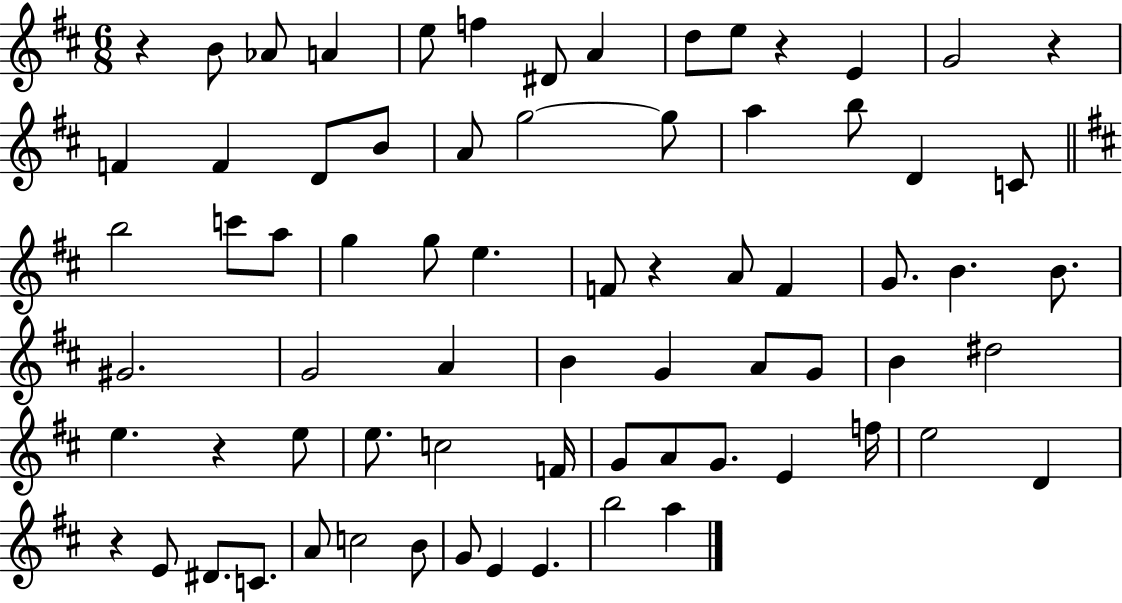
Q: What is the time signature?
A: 6/8